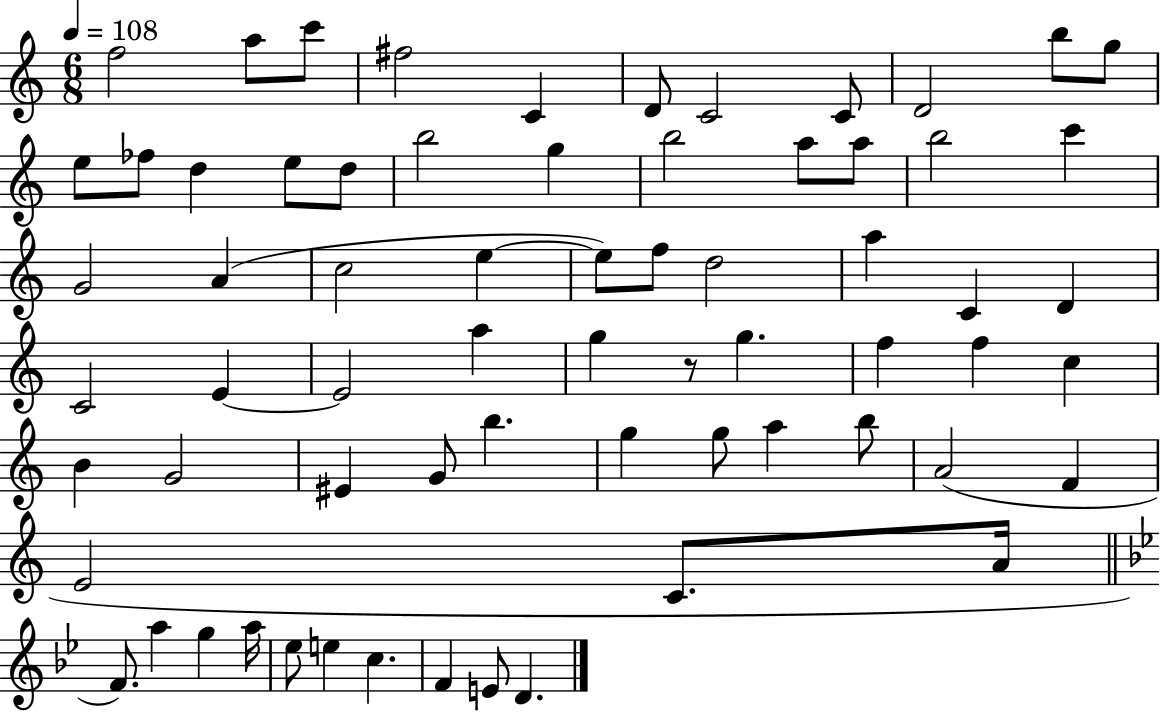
{
  \clef treble
  \numericTimeSignature
  \time 6/8
  \key c \major
  \tempo 4 = 108
  f''2 a''8 c'''8 | fis''2 c'4 | d'8 c'2 c'8 | d'2 b''8 g''8 | \break e''8 fes''8 d''4 e''8 d''8 | b''2 g''4 | b''2 a''8 a''8 | b''2 c'''4 | \break g'2 a'4( | c''2 e''4~ | e''8) f''8 d''2 | a''4 c'4 d'4 | \break c'2 e'4~ | e'2 a''4 | g''4 r8 g''4. | f''4 f''4 c''4 | \break b'4 g'2 | eis'4 g'8 b''4. | g''4 g''8 a''4 b''8 | a'2( f'4 | \break e'2 c'8. a'16 | \bar "||" \break \key bes \major f'8.) a''4 g''4 a''16 | ees''8 e''4 c''4. | f'4 e'8 d'4. | \bar "|."
}